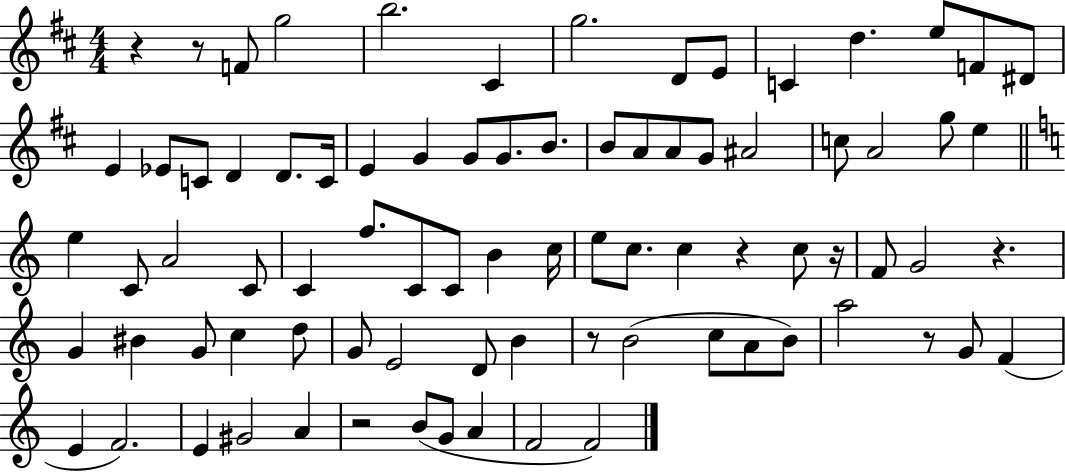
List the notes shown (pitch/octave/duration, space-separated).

R/q R/e F4/e G5/h B5/h. C#4/q G5/h. D4/e E4/e C4/q D5/q. E5/e F4/e D#4/e E4/q Eb4/e C4/e D4/q D4/e. C4/s E4/q G4/q G4/e G4/e. B4/e. B4/e A4/e A4/e G4/e A#4/h C5/e A4/h G5/e E5/q E5/q C4/e A4/h C4/e C4/q F5/e. C4/e C4/e B4/q C5/s E5/e C5/e. C5/q R/q C5/e R/s F4/e G4/h R/q. G4/q B#4/q G4/e C5/q D5/e G4/e E4/h D4/e B4/q R/e B4/h C5/e A4/e B4/e A5/h R/e G4/e F4/q E4/q F4/h. E4/q G#4/h A4/q R/h B4/e G4/e A4/q F4/h F4/h